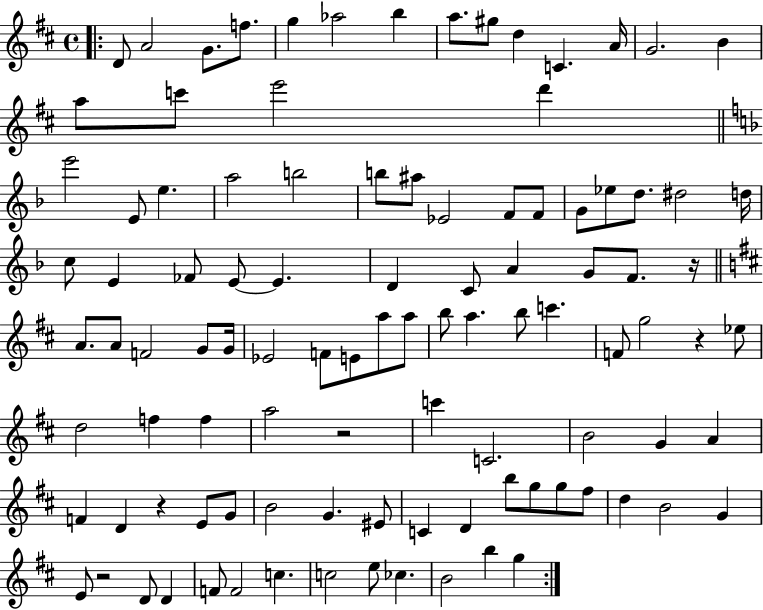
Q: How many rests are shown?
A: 5